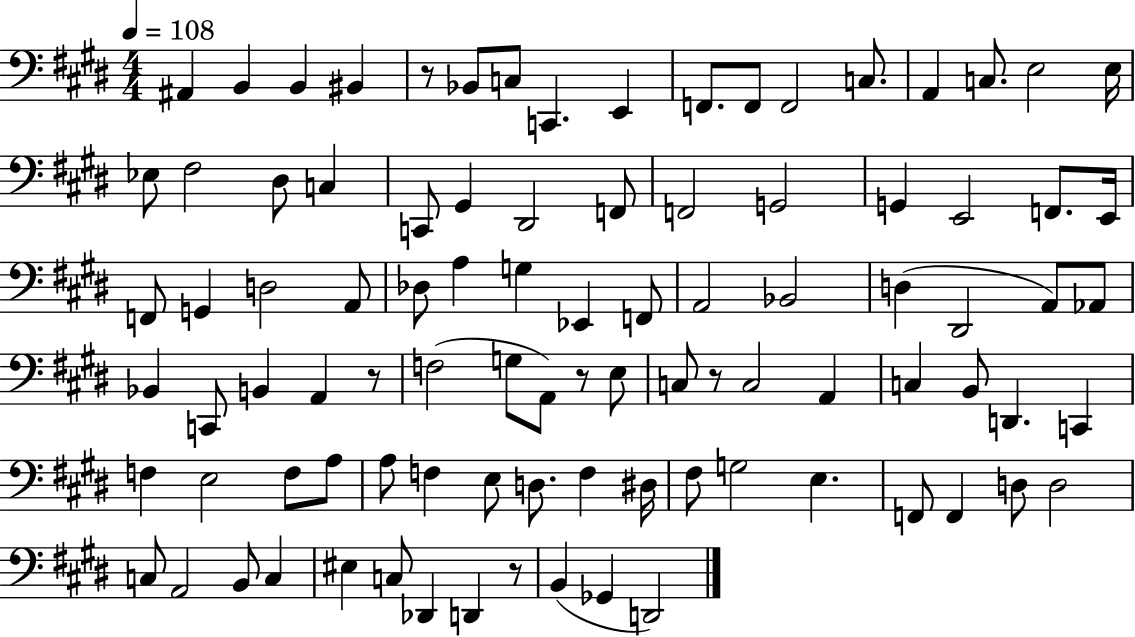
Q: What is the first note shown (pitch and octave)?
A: A#2